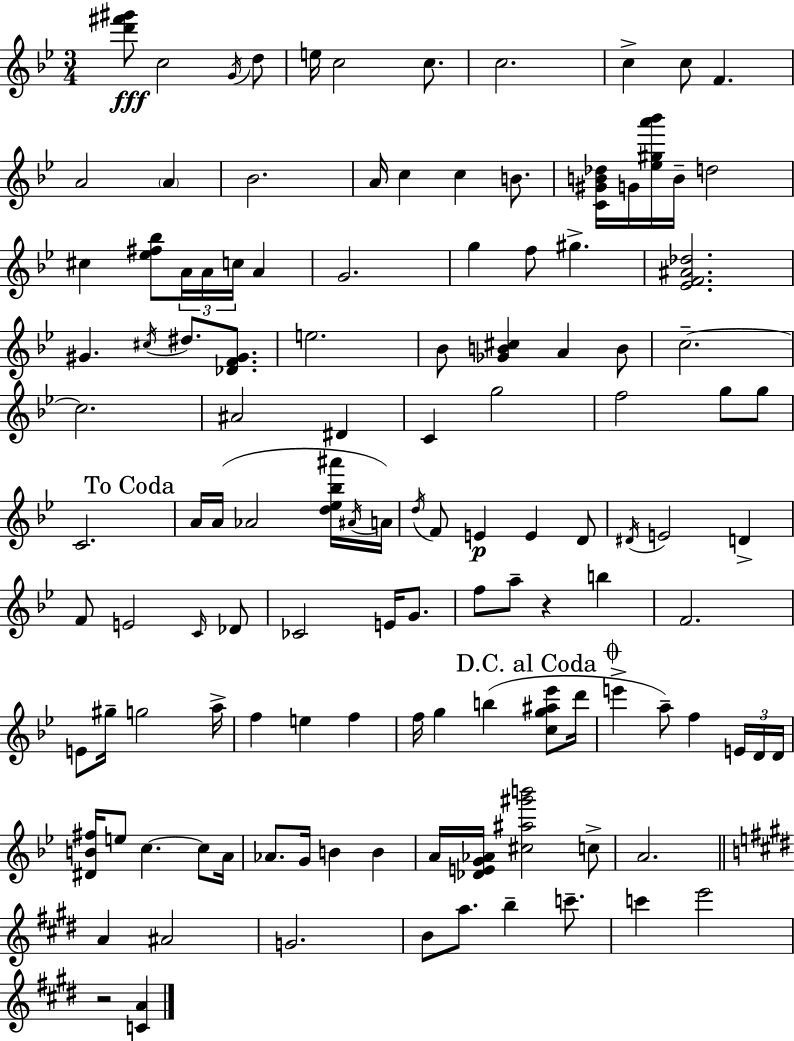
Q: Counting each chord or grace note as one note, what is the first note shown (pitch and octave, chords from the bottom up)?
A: [D6,F#6,G#6]